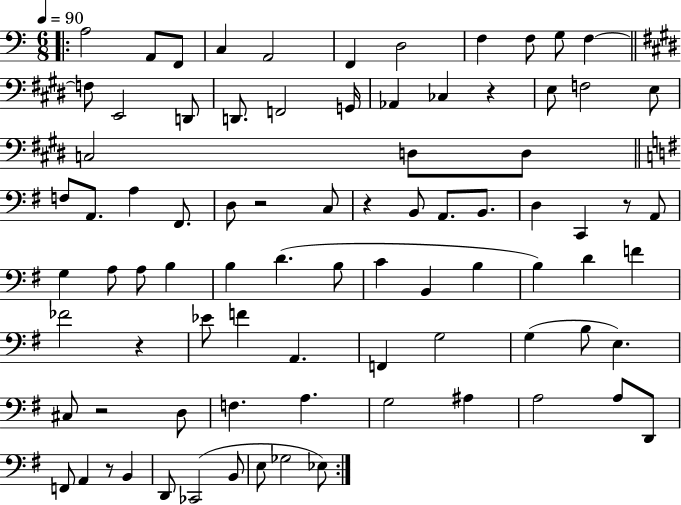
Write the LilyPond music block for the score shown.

{
  \clef bass
  \numericTimeSignature
  \time 6/8
  \key c \major
  \tempo 4 = 90
  \repeat volta 2 { \bar ".|:" a2 a,8 f,8 | c4 a,2 | f,4 d2 | f4 f8 g8 f4~ | \break \bar "||" \break \key e \major f8 e,2 d,8 | d,8. f,2 g,16 | aes,4 ces4 r4 | e8 f2 e8 | \break c2 d8 d8 | \bar "||" \break \key g \major f8 a,8. a4 fis,8. | d8 r2 c8 | r4 b,8 a,8. b,8. | d4 c,4 r8 a,8 | \break g4 a8 a8 b4 | b4 d'4.( b8 | c'4 b,4 b4 | b4) d'4 f'4 | \break fes'2 r4 | ees'8 f'4 a,4. | f,4 g2 | g4( b8 e4.) | \break cis8 r2 d8 | f4. a4. | g2 ais4 | a2 a8 d,8 | \break f,8 a,4 r8 b,4 | d,8 ces,2( b,8 | e8 ges2 ees8) | }
}